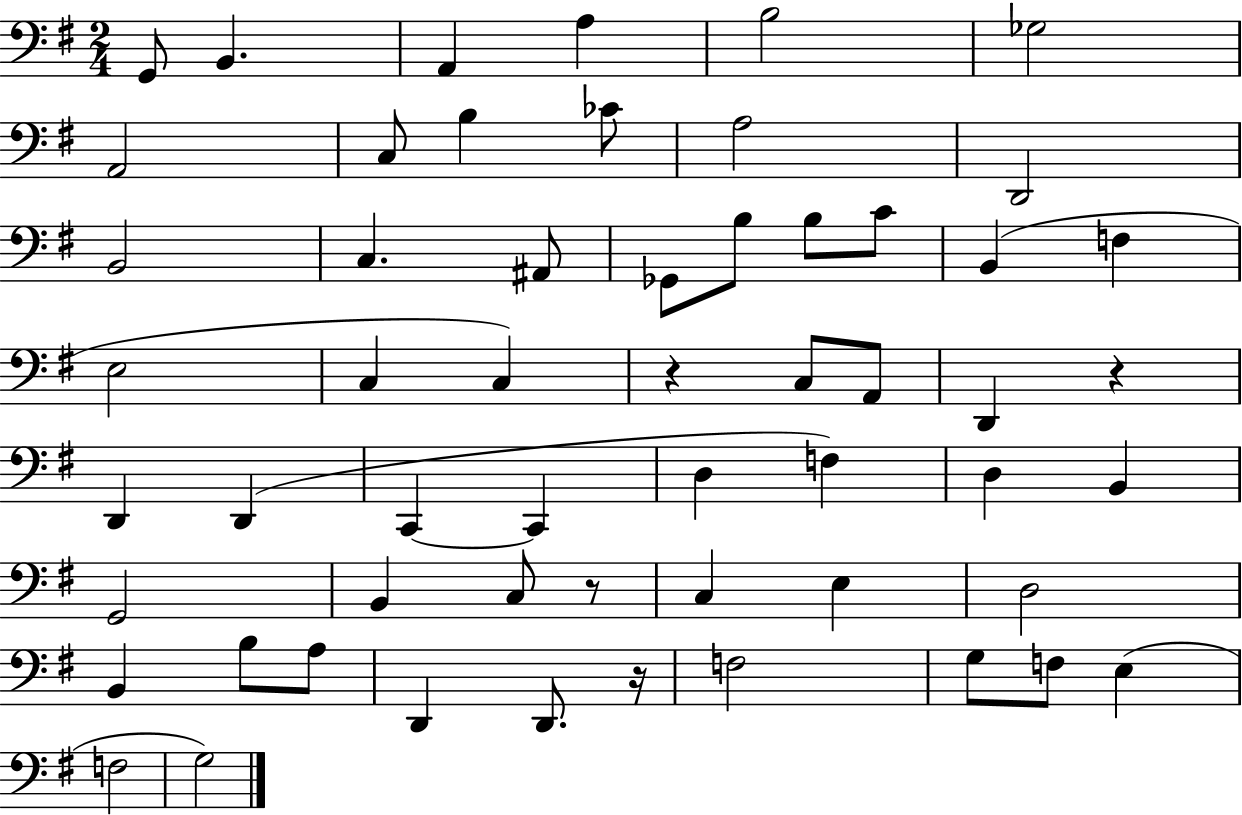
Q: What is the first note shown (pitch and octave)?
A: G2